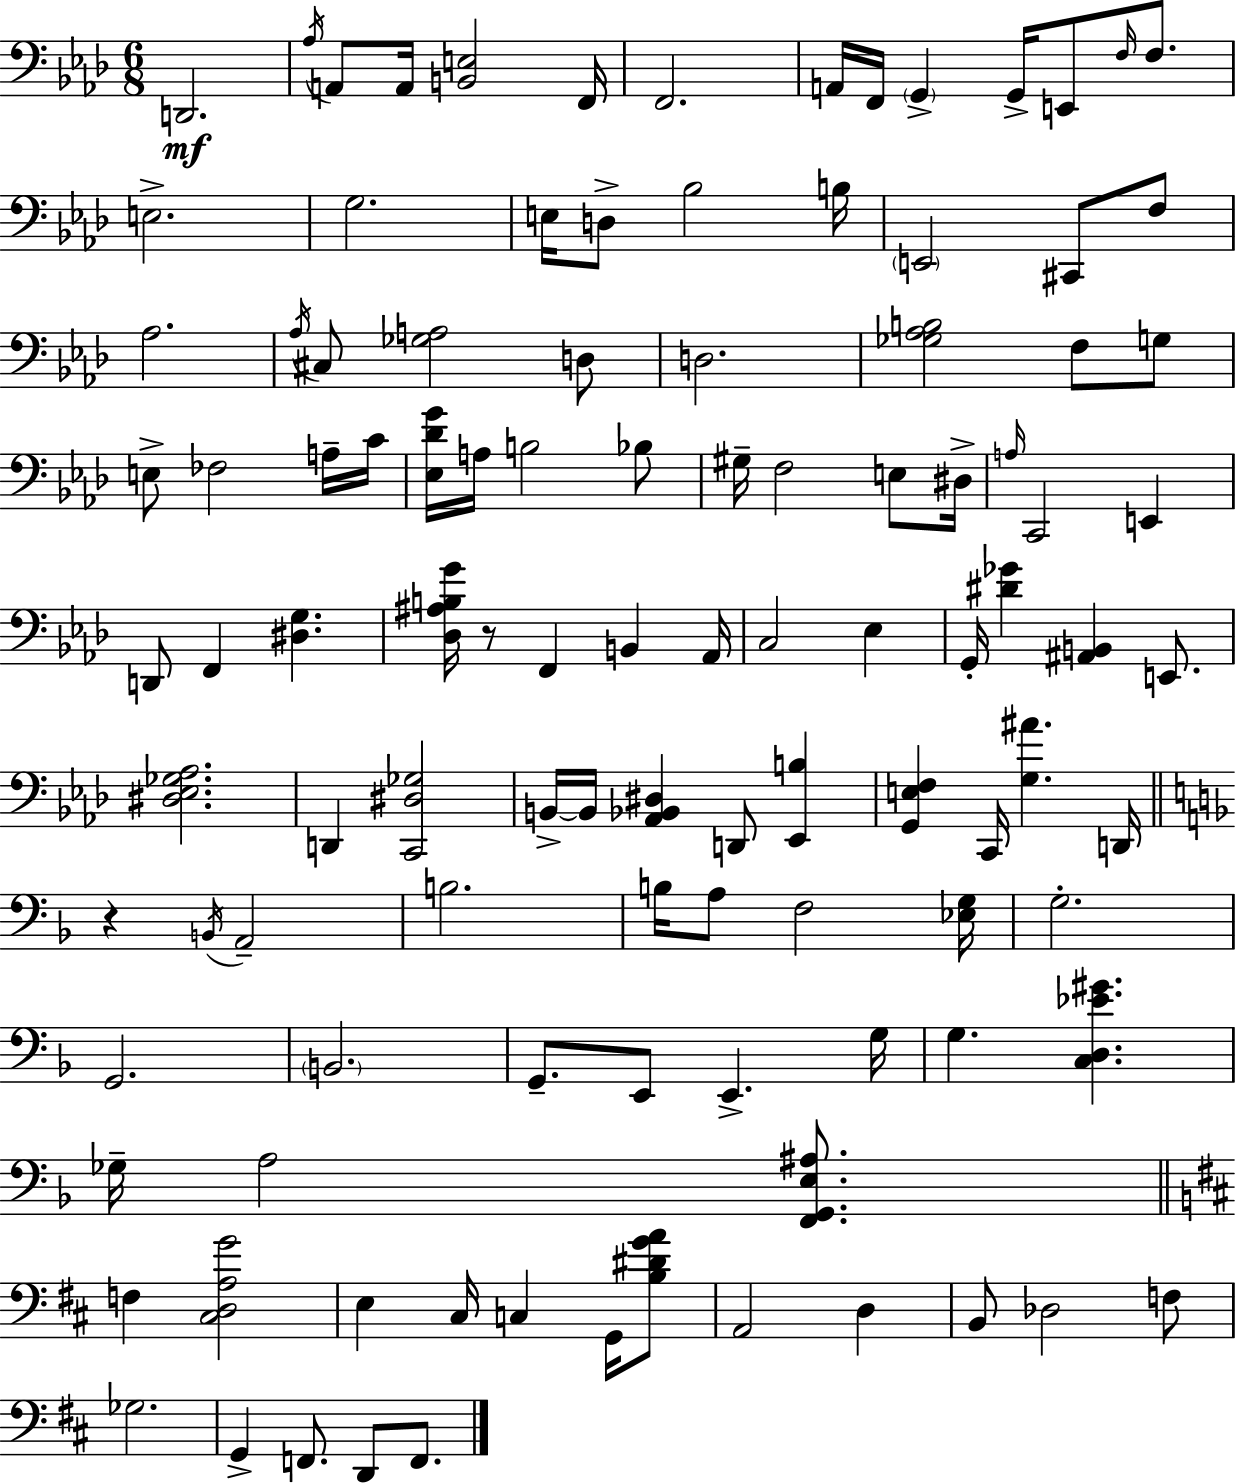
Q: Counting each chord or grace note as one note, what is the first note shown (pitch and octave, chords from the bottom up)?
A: D2